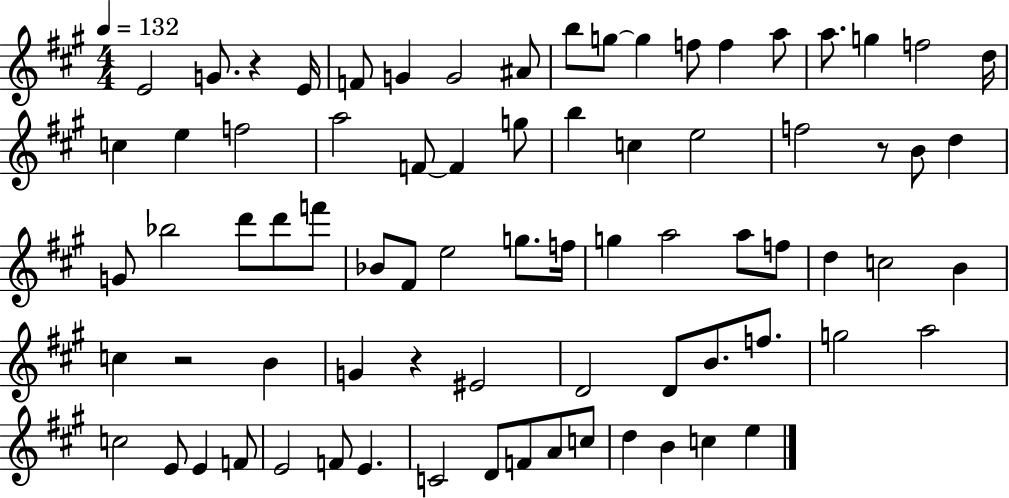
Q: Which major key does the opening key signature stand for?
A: A major